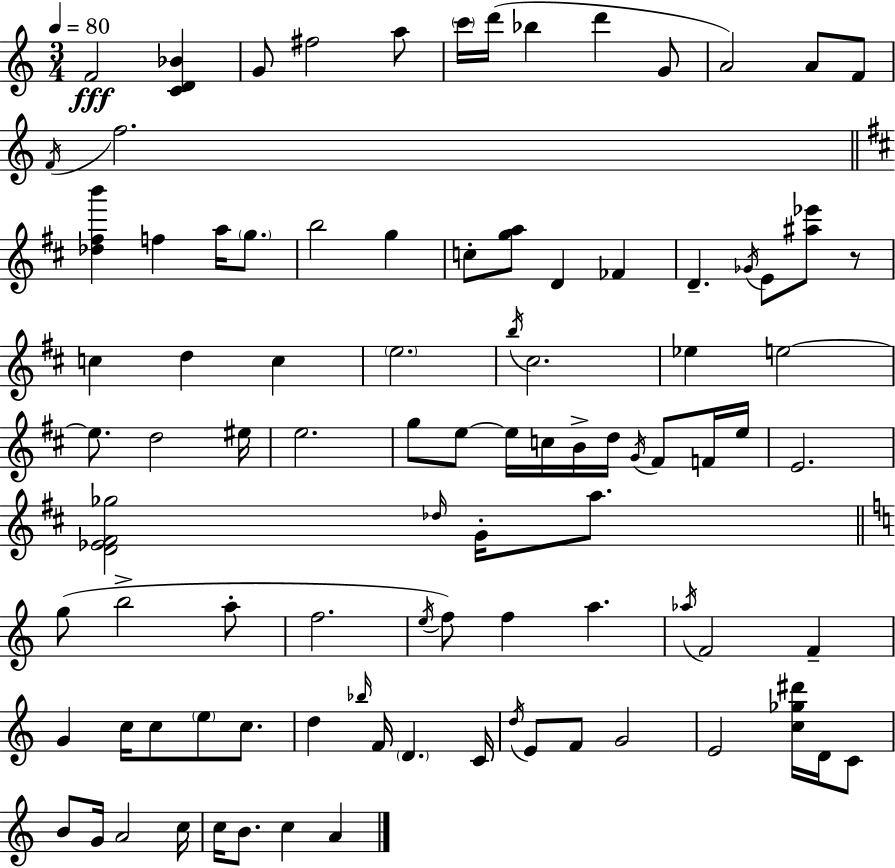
F4/h [C4,D4,Bb4]/q G4/e F#5/h A5/e C6/s D6/s Bb5/q D6/q G4/e A4/h A4/e F4/e {F4/s} F5/h. [Db5,F#5,B6]/q F5/q A5/s G5/e. B5/h G5/q C5/e [G5,A5]/e D4/q Fb4/q D4/q. {Gb4/s} E4/e [A#5,Eb6]/e R/e C5/q D5/q C5/q E5/h. {B5/s} C#5/h. Eb5/q E5/h E5/e. D5/h E#5/s E5/h. G5/e E5/e E5/s C5/s B4/s D5/s {G4/s} F#4/e F4/s E5/s E4/h. [D4,Eb4,F#4,Gb5]/h {Db5/s} G4/s A5/e. G5/e B5/h A5/e F5/h. {E5/s} F5/e F5/q A5/q. {Ab5/s} F4/h F4/q G4/q C5/s C5/e E5/e C5/e. D5/q {Bb5/s} F4/s D4/q. C4/s {D5/s} E4/e F4/e G4/h E4/h [C5,Gb5,D#6]/s D4/s C4/e B4/e G4/s A4/h C5/s C5/s B4/e. C5/q A4/q